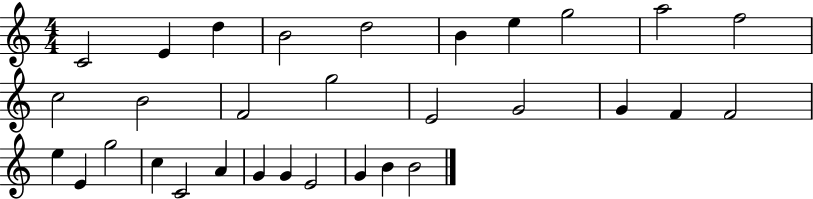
C4/h E4/q D5/q B4/h D5/h B4/q E5/q G5/h A5/h F5/h C5/h B4/h F4/h G5/h E4/h G4/h G4/q F4/q F4/h E5/q E4/q G5/h C5/q C4/h A4/q G4/q G4/q E4/h G4/q B4/q B4/h